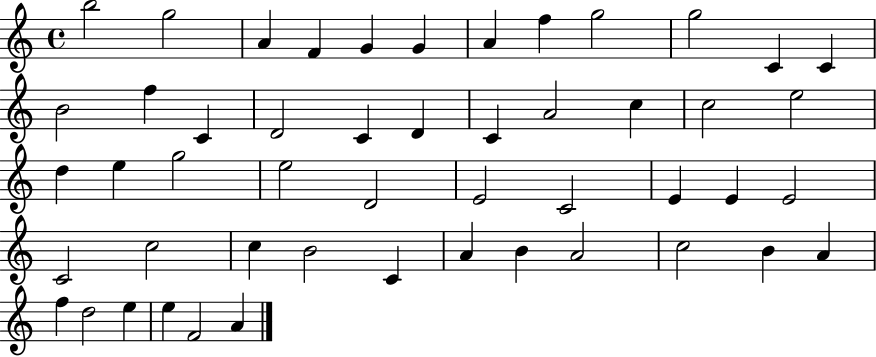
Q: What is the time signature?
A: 4/4